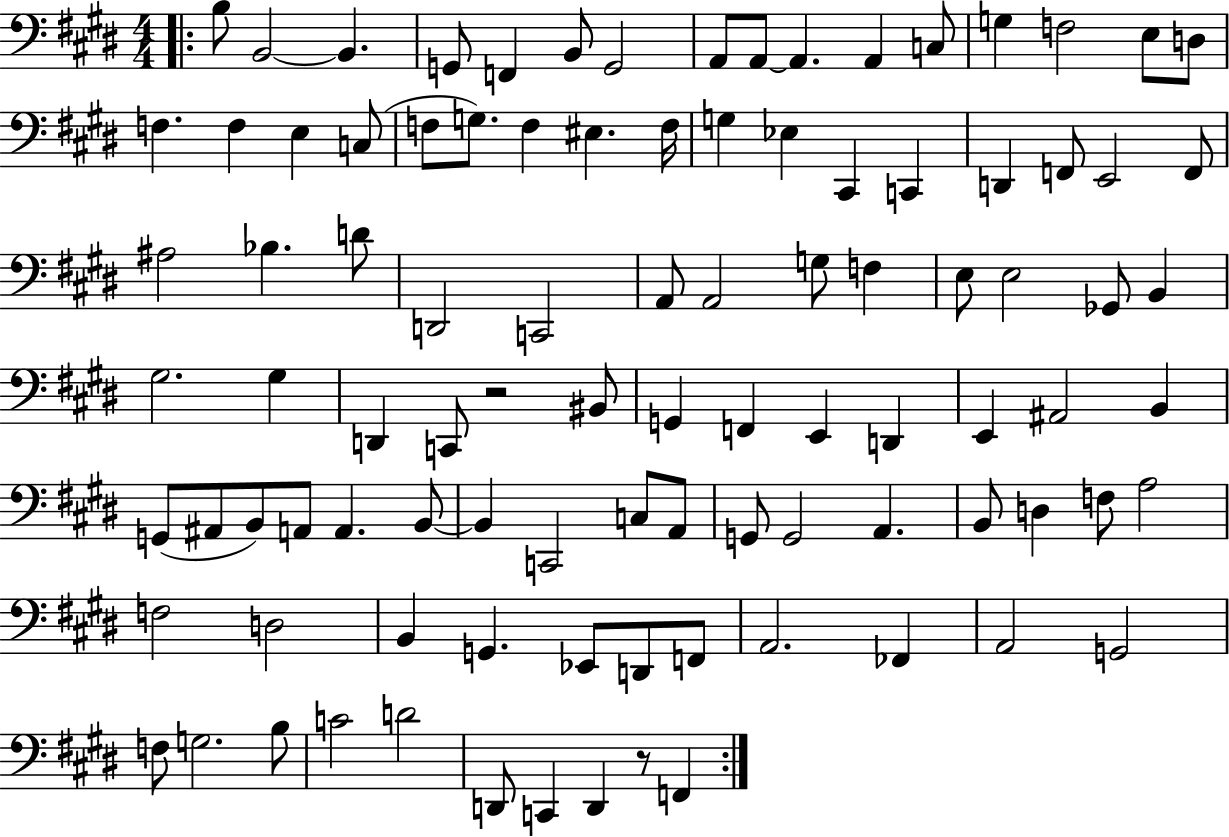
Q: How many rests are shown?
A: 2